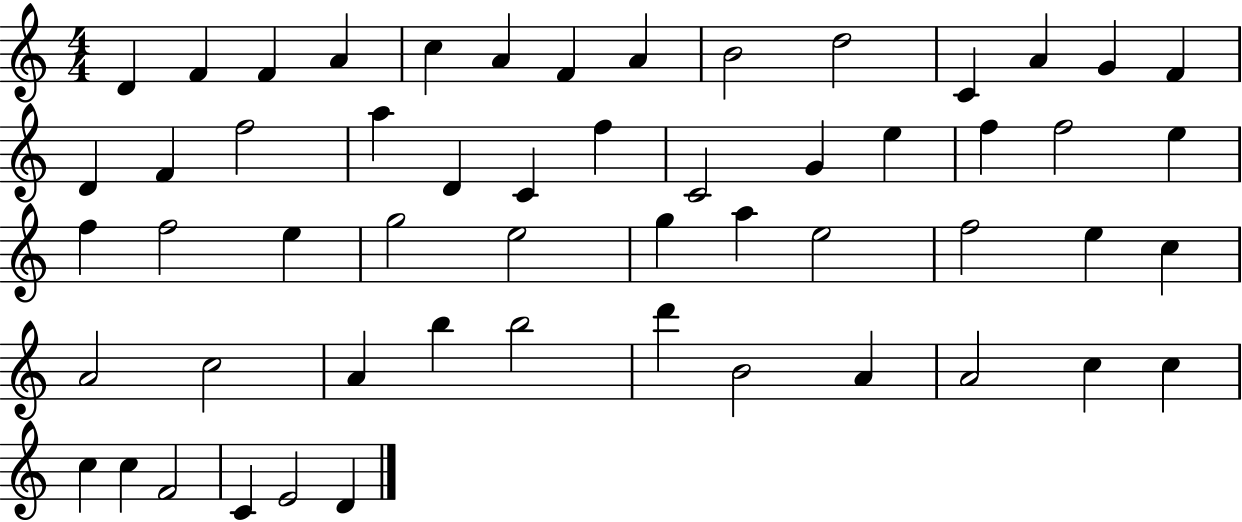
D4/q F4/q F4/q A4/q C5/q A4/q F4/q A4/q B4/h D5/h C4/q A4/q G4/q F4/q D4/q F4/q F5/h A5/q D4/q C4/q F5/q C4/h G4/q E5/q F5/q F5/h E5/q F5/q F5/h E5/q G5/h E5/h G5/q A5/q E5/h F5/h E5/q C5/q A4/h C5/h A4/q B5/q B5/h D6/q B4/h A4/q A4/h C5/q C5/q C5/q C5/q F4/h C4/q E4/h D4/q